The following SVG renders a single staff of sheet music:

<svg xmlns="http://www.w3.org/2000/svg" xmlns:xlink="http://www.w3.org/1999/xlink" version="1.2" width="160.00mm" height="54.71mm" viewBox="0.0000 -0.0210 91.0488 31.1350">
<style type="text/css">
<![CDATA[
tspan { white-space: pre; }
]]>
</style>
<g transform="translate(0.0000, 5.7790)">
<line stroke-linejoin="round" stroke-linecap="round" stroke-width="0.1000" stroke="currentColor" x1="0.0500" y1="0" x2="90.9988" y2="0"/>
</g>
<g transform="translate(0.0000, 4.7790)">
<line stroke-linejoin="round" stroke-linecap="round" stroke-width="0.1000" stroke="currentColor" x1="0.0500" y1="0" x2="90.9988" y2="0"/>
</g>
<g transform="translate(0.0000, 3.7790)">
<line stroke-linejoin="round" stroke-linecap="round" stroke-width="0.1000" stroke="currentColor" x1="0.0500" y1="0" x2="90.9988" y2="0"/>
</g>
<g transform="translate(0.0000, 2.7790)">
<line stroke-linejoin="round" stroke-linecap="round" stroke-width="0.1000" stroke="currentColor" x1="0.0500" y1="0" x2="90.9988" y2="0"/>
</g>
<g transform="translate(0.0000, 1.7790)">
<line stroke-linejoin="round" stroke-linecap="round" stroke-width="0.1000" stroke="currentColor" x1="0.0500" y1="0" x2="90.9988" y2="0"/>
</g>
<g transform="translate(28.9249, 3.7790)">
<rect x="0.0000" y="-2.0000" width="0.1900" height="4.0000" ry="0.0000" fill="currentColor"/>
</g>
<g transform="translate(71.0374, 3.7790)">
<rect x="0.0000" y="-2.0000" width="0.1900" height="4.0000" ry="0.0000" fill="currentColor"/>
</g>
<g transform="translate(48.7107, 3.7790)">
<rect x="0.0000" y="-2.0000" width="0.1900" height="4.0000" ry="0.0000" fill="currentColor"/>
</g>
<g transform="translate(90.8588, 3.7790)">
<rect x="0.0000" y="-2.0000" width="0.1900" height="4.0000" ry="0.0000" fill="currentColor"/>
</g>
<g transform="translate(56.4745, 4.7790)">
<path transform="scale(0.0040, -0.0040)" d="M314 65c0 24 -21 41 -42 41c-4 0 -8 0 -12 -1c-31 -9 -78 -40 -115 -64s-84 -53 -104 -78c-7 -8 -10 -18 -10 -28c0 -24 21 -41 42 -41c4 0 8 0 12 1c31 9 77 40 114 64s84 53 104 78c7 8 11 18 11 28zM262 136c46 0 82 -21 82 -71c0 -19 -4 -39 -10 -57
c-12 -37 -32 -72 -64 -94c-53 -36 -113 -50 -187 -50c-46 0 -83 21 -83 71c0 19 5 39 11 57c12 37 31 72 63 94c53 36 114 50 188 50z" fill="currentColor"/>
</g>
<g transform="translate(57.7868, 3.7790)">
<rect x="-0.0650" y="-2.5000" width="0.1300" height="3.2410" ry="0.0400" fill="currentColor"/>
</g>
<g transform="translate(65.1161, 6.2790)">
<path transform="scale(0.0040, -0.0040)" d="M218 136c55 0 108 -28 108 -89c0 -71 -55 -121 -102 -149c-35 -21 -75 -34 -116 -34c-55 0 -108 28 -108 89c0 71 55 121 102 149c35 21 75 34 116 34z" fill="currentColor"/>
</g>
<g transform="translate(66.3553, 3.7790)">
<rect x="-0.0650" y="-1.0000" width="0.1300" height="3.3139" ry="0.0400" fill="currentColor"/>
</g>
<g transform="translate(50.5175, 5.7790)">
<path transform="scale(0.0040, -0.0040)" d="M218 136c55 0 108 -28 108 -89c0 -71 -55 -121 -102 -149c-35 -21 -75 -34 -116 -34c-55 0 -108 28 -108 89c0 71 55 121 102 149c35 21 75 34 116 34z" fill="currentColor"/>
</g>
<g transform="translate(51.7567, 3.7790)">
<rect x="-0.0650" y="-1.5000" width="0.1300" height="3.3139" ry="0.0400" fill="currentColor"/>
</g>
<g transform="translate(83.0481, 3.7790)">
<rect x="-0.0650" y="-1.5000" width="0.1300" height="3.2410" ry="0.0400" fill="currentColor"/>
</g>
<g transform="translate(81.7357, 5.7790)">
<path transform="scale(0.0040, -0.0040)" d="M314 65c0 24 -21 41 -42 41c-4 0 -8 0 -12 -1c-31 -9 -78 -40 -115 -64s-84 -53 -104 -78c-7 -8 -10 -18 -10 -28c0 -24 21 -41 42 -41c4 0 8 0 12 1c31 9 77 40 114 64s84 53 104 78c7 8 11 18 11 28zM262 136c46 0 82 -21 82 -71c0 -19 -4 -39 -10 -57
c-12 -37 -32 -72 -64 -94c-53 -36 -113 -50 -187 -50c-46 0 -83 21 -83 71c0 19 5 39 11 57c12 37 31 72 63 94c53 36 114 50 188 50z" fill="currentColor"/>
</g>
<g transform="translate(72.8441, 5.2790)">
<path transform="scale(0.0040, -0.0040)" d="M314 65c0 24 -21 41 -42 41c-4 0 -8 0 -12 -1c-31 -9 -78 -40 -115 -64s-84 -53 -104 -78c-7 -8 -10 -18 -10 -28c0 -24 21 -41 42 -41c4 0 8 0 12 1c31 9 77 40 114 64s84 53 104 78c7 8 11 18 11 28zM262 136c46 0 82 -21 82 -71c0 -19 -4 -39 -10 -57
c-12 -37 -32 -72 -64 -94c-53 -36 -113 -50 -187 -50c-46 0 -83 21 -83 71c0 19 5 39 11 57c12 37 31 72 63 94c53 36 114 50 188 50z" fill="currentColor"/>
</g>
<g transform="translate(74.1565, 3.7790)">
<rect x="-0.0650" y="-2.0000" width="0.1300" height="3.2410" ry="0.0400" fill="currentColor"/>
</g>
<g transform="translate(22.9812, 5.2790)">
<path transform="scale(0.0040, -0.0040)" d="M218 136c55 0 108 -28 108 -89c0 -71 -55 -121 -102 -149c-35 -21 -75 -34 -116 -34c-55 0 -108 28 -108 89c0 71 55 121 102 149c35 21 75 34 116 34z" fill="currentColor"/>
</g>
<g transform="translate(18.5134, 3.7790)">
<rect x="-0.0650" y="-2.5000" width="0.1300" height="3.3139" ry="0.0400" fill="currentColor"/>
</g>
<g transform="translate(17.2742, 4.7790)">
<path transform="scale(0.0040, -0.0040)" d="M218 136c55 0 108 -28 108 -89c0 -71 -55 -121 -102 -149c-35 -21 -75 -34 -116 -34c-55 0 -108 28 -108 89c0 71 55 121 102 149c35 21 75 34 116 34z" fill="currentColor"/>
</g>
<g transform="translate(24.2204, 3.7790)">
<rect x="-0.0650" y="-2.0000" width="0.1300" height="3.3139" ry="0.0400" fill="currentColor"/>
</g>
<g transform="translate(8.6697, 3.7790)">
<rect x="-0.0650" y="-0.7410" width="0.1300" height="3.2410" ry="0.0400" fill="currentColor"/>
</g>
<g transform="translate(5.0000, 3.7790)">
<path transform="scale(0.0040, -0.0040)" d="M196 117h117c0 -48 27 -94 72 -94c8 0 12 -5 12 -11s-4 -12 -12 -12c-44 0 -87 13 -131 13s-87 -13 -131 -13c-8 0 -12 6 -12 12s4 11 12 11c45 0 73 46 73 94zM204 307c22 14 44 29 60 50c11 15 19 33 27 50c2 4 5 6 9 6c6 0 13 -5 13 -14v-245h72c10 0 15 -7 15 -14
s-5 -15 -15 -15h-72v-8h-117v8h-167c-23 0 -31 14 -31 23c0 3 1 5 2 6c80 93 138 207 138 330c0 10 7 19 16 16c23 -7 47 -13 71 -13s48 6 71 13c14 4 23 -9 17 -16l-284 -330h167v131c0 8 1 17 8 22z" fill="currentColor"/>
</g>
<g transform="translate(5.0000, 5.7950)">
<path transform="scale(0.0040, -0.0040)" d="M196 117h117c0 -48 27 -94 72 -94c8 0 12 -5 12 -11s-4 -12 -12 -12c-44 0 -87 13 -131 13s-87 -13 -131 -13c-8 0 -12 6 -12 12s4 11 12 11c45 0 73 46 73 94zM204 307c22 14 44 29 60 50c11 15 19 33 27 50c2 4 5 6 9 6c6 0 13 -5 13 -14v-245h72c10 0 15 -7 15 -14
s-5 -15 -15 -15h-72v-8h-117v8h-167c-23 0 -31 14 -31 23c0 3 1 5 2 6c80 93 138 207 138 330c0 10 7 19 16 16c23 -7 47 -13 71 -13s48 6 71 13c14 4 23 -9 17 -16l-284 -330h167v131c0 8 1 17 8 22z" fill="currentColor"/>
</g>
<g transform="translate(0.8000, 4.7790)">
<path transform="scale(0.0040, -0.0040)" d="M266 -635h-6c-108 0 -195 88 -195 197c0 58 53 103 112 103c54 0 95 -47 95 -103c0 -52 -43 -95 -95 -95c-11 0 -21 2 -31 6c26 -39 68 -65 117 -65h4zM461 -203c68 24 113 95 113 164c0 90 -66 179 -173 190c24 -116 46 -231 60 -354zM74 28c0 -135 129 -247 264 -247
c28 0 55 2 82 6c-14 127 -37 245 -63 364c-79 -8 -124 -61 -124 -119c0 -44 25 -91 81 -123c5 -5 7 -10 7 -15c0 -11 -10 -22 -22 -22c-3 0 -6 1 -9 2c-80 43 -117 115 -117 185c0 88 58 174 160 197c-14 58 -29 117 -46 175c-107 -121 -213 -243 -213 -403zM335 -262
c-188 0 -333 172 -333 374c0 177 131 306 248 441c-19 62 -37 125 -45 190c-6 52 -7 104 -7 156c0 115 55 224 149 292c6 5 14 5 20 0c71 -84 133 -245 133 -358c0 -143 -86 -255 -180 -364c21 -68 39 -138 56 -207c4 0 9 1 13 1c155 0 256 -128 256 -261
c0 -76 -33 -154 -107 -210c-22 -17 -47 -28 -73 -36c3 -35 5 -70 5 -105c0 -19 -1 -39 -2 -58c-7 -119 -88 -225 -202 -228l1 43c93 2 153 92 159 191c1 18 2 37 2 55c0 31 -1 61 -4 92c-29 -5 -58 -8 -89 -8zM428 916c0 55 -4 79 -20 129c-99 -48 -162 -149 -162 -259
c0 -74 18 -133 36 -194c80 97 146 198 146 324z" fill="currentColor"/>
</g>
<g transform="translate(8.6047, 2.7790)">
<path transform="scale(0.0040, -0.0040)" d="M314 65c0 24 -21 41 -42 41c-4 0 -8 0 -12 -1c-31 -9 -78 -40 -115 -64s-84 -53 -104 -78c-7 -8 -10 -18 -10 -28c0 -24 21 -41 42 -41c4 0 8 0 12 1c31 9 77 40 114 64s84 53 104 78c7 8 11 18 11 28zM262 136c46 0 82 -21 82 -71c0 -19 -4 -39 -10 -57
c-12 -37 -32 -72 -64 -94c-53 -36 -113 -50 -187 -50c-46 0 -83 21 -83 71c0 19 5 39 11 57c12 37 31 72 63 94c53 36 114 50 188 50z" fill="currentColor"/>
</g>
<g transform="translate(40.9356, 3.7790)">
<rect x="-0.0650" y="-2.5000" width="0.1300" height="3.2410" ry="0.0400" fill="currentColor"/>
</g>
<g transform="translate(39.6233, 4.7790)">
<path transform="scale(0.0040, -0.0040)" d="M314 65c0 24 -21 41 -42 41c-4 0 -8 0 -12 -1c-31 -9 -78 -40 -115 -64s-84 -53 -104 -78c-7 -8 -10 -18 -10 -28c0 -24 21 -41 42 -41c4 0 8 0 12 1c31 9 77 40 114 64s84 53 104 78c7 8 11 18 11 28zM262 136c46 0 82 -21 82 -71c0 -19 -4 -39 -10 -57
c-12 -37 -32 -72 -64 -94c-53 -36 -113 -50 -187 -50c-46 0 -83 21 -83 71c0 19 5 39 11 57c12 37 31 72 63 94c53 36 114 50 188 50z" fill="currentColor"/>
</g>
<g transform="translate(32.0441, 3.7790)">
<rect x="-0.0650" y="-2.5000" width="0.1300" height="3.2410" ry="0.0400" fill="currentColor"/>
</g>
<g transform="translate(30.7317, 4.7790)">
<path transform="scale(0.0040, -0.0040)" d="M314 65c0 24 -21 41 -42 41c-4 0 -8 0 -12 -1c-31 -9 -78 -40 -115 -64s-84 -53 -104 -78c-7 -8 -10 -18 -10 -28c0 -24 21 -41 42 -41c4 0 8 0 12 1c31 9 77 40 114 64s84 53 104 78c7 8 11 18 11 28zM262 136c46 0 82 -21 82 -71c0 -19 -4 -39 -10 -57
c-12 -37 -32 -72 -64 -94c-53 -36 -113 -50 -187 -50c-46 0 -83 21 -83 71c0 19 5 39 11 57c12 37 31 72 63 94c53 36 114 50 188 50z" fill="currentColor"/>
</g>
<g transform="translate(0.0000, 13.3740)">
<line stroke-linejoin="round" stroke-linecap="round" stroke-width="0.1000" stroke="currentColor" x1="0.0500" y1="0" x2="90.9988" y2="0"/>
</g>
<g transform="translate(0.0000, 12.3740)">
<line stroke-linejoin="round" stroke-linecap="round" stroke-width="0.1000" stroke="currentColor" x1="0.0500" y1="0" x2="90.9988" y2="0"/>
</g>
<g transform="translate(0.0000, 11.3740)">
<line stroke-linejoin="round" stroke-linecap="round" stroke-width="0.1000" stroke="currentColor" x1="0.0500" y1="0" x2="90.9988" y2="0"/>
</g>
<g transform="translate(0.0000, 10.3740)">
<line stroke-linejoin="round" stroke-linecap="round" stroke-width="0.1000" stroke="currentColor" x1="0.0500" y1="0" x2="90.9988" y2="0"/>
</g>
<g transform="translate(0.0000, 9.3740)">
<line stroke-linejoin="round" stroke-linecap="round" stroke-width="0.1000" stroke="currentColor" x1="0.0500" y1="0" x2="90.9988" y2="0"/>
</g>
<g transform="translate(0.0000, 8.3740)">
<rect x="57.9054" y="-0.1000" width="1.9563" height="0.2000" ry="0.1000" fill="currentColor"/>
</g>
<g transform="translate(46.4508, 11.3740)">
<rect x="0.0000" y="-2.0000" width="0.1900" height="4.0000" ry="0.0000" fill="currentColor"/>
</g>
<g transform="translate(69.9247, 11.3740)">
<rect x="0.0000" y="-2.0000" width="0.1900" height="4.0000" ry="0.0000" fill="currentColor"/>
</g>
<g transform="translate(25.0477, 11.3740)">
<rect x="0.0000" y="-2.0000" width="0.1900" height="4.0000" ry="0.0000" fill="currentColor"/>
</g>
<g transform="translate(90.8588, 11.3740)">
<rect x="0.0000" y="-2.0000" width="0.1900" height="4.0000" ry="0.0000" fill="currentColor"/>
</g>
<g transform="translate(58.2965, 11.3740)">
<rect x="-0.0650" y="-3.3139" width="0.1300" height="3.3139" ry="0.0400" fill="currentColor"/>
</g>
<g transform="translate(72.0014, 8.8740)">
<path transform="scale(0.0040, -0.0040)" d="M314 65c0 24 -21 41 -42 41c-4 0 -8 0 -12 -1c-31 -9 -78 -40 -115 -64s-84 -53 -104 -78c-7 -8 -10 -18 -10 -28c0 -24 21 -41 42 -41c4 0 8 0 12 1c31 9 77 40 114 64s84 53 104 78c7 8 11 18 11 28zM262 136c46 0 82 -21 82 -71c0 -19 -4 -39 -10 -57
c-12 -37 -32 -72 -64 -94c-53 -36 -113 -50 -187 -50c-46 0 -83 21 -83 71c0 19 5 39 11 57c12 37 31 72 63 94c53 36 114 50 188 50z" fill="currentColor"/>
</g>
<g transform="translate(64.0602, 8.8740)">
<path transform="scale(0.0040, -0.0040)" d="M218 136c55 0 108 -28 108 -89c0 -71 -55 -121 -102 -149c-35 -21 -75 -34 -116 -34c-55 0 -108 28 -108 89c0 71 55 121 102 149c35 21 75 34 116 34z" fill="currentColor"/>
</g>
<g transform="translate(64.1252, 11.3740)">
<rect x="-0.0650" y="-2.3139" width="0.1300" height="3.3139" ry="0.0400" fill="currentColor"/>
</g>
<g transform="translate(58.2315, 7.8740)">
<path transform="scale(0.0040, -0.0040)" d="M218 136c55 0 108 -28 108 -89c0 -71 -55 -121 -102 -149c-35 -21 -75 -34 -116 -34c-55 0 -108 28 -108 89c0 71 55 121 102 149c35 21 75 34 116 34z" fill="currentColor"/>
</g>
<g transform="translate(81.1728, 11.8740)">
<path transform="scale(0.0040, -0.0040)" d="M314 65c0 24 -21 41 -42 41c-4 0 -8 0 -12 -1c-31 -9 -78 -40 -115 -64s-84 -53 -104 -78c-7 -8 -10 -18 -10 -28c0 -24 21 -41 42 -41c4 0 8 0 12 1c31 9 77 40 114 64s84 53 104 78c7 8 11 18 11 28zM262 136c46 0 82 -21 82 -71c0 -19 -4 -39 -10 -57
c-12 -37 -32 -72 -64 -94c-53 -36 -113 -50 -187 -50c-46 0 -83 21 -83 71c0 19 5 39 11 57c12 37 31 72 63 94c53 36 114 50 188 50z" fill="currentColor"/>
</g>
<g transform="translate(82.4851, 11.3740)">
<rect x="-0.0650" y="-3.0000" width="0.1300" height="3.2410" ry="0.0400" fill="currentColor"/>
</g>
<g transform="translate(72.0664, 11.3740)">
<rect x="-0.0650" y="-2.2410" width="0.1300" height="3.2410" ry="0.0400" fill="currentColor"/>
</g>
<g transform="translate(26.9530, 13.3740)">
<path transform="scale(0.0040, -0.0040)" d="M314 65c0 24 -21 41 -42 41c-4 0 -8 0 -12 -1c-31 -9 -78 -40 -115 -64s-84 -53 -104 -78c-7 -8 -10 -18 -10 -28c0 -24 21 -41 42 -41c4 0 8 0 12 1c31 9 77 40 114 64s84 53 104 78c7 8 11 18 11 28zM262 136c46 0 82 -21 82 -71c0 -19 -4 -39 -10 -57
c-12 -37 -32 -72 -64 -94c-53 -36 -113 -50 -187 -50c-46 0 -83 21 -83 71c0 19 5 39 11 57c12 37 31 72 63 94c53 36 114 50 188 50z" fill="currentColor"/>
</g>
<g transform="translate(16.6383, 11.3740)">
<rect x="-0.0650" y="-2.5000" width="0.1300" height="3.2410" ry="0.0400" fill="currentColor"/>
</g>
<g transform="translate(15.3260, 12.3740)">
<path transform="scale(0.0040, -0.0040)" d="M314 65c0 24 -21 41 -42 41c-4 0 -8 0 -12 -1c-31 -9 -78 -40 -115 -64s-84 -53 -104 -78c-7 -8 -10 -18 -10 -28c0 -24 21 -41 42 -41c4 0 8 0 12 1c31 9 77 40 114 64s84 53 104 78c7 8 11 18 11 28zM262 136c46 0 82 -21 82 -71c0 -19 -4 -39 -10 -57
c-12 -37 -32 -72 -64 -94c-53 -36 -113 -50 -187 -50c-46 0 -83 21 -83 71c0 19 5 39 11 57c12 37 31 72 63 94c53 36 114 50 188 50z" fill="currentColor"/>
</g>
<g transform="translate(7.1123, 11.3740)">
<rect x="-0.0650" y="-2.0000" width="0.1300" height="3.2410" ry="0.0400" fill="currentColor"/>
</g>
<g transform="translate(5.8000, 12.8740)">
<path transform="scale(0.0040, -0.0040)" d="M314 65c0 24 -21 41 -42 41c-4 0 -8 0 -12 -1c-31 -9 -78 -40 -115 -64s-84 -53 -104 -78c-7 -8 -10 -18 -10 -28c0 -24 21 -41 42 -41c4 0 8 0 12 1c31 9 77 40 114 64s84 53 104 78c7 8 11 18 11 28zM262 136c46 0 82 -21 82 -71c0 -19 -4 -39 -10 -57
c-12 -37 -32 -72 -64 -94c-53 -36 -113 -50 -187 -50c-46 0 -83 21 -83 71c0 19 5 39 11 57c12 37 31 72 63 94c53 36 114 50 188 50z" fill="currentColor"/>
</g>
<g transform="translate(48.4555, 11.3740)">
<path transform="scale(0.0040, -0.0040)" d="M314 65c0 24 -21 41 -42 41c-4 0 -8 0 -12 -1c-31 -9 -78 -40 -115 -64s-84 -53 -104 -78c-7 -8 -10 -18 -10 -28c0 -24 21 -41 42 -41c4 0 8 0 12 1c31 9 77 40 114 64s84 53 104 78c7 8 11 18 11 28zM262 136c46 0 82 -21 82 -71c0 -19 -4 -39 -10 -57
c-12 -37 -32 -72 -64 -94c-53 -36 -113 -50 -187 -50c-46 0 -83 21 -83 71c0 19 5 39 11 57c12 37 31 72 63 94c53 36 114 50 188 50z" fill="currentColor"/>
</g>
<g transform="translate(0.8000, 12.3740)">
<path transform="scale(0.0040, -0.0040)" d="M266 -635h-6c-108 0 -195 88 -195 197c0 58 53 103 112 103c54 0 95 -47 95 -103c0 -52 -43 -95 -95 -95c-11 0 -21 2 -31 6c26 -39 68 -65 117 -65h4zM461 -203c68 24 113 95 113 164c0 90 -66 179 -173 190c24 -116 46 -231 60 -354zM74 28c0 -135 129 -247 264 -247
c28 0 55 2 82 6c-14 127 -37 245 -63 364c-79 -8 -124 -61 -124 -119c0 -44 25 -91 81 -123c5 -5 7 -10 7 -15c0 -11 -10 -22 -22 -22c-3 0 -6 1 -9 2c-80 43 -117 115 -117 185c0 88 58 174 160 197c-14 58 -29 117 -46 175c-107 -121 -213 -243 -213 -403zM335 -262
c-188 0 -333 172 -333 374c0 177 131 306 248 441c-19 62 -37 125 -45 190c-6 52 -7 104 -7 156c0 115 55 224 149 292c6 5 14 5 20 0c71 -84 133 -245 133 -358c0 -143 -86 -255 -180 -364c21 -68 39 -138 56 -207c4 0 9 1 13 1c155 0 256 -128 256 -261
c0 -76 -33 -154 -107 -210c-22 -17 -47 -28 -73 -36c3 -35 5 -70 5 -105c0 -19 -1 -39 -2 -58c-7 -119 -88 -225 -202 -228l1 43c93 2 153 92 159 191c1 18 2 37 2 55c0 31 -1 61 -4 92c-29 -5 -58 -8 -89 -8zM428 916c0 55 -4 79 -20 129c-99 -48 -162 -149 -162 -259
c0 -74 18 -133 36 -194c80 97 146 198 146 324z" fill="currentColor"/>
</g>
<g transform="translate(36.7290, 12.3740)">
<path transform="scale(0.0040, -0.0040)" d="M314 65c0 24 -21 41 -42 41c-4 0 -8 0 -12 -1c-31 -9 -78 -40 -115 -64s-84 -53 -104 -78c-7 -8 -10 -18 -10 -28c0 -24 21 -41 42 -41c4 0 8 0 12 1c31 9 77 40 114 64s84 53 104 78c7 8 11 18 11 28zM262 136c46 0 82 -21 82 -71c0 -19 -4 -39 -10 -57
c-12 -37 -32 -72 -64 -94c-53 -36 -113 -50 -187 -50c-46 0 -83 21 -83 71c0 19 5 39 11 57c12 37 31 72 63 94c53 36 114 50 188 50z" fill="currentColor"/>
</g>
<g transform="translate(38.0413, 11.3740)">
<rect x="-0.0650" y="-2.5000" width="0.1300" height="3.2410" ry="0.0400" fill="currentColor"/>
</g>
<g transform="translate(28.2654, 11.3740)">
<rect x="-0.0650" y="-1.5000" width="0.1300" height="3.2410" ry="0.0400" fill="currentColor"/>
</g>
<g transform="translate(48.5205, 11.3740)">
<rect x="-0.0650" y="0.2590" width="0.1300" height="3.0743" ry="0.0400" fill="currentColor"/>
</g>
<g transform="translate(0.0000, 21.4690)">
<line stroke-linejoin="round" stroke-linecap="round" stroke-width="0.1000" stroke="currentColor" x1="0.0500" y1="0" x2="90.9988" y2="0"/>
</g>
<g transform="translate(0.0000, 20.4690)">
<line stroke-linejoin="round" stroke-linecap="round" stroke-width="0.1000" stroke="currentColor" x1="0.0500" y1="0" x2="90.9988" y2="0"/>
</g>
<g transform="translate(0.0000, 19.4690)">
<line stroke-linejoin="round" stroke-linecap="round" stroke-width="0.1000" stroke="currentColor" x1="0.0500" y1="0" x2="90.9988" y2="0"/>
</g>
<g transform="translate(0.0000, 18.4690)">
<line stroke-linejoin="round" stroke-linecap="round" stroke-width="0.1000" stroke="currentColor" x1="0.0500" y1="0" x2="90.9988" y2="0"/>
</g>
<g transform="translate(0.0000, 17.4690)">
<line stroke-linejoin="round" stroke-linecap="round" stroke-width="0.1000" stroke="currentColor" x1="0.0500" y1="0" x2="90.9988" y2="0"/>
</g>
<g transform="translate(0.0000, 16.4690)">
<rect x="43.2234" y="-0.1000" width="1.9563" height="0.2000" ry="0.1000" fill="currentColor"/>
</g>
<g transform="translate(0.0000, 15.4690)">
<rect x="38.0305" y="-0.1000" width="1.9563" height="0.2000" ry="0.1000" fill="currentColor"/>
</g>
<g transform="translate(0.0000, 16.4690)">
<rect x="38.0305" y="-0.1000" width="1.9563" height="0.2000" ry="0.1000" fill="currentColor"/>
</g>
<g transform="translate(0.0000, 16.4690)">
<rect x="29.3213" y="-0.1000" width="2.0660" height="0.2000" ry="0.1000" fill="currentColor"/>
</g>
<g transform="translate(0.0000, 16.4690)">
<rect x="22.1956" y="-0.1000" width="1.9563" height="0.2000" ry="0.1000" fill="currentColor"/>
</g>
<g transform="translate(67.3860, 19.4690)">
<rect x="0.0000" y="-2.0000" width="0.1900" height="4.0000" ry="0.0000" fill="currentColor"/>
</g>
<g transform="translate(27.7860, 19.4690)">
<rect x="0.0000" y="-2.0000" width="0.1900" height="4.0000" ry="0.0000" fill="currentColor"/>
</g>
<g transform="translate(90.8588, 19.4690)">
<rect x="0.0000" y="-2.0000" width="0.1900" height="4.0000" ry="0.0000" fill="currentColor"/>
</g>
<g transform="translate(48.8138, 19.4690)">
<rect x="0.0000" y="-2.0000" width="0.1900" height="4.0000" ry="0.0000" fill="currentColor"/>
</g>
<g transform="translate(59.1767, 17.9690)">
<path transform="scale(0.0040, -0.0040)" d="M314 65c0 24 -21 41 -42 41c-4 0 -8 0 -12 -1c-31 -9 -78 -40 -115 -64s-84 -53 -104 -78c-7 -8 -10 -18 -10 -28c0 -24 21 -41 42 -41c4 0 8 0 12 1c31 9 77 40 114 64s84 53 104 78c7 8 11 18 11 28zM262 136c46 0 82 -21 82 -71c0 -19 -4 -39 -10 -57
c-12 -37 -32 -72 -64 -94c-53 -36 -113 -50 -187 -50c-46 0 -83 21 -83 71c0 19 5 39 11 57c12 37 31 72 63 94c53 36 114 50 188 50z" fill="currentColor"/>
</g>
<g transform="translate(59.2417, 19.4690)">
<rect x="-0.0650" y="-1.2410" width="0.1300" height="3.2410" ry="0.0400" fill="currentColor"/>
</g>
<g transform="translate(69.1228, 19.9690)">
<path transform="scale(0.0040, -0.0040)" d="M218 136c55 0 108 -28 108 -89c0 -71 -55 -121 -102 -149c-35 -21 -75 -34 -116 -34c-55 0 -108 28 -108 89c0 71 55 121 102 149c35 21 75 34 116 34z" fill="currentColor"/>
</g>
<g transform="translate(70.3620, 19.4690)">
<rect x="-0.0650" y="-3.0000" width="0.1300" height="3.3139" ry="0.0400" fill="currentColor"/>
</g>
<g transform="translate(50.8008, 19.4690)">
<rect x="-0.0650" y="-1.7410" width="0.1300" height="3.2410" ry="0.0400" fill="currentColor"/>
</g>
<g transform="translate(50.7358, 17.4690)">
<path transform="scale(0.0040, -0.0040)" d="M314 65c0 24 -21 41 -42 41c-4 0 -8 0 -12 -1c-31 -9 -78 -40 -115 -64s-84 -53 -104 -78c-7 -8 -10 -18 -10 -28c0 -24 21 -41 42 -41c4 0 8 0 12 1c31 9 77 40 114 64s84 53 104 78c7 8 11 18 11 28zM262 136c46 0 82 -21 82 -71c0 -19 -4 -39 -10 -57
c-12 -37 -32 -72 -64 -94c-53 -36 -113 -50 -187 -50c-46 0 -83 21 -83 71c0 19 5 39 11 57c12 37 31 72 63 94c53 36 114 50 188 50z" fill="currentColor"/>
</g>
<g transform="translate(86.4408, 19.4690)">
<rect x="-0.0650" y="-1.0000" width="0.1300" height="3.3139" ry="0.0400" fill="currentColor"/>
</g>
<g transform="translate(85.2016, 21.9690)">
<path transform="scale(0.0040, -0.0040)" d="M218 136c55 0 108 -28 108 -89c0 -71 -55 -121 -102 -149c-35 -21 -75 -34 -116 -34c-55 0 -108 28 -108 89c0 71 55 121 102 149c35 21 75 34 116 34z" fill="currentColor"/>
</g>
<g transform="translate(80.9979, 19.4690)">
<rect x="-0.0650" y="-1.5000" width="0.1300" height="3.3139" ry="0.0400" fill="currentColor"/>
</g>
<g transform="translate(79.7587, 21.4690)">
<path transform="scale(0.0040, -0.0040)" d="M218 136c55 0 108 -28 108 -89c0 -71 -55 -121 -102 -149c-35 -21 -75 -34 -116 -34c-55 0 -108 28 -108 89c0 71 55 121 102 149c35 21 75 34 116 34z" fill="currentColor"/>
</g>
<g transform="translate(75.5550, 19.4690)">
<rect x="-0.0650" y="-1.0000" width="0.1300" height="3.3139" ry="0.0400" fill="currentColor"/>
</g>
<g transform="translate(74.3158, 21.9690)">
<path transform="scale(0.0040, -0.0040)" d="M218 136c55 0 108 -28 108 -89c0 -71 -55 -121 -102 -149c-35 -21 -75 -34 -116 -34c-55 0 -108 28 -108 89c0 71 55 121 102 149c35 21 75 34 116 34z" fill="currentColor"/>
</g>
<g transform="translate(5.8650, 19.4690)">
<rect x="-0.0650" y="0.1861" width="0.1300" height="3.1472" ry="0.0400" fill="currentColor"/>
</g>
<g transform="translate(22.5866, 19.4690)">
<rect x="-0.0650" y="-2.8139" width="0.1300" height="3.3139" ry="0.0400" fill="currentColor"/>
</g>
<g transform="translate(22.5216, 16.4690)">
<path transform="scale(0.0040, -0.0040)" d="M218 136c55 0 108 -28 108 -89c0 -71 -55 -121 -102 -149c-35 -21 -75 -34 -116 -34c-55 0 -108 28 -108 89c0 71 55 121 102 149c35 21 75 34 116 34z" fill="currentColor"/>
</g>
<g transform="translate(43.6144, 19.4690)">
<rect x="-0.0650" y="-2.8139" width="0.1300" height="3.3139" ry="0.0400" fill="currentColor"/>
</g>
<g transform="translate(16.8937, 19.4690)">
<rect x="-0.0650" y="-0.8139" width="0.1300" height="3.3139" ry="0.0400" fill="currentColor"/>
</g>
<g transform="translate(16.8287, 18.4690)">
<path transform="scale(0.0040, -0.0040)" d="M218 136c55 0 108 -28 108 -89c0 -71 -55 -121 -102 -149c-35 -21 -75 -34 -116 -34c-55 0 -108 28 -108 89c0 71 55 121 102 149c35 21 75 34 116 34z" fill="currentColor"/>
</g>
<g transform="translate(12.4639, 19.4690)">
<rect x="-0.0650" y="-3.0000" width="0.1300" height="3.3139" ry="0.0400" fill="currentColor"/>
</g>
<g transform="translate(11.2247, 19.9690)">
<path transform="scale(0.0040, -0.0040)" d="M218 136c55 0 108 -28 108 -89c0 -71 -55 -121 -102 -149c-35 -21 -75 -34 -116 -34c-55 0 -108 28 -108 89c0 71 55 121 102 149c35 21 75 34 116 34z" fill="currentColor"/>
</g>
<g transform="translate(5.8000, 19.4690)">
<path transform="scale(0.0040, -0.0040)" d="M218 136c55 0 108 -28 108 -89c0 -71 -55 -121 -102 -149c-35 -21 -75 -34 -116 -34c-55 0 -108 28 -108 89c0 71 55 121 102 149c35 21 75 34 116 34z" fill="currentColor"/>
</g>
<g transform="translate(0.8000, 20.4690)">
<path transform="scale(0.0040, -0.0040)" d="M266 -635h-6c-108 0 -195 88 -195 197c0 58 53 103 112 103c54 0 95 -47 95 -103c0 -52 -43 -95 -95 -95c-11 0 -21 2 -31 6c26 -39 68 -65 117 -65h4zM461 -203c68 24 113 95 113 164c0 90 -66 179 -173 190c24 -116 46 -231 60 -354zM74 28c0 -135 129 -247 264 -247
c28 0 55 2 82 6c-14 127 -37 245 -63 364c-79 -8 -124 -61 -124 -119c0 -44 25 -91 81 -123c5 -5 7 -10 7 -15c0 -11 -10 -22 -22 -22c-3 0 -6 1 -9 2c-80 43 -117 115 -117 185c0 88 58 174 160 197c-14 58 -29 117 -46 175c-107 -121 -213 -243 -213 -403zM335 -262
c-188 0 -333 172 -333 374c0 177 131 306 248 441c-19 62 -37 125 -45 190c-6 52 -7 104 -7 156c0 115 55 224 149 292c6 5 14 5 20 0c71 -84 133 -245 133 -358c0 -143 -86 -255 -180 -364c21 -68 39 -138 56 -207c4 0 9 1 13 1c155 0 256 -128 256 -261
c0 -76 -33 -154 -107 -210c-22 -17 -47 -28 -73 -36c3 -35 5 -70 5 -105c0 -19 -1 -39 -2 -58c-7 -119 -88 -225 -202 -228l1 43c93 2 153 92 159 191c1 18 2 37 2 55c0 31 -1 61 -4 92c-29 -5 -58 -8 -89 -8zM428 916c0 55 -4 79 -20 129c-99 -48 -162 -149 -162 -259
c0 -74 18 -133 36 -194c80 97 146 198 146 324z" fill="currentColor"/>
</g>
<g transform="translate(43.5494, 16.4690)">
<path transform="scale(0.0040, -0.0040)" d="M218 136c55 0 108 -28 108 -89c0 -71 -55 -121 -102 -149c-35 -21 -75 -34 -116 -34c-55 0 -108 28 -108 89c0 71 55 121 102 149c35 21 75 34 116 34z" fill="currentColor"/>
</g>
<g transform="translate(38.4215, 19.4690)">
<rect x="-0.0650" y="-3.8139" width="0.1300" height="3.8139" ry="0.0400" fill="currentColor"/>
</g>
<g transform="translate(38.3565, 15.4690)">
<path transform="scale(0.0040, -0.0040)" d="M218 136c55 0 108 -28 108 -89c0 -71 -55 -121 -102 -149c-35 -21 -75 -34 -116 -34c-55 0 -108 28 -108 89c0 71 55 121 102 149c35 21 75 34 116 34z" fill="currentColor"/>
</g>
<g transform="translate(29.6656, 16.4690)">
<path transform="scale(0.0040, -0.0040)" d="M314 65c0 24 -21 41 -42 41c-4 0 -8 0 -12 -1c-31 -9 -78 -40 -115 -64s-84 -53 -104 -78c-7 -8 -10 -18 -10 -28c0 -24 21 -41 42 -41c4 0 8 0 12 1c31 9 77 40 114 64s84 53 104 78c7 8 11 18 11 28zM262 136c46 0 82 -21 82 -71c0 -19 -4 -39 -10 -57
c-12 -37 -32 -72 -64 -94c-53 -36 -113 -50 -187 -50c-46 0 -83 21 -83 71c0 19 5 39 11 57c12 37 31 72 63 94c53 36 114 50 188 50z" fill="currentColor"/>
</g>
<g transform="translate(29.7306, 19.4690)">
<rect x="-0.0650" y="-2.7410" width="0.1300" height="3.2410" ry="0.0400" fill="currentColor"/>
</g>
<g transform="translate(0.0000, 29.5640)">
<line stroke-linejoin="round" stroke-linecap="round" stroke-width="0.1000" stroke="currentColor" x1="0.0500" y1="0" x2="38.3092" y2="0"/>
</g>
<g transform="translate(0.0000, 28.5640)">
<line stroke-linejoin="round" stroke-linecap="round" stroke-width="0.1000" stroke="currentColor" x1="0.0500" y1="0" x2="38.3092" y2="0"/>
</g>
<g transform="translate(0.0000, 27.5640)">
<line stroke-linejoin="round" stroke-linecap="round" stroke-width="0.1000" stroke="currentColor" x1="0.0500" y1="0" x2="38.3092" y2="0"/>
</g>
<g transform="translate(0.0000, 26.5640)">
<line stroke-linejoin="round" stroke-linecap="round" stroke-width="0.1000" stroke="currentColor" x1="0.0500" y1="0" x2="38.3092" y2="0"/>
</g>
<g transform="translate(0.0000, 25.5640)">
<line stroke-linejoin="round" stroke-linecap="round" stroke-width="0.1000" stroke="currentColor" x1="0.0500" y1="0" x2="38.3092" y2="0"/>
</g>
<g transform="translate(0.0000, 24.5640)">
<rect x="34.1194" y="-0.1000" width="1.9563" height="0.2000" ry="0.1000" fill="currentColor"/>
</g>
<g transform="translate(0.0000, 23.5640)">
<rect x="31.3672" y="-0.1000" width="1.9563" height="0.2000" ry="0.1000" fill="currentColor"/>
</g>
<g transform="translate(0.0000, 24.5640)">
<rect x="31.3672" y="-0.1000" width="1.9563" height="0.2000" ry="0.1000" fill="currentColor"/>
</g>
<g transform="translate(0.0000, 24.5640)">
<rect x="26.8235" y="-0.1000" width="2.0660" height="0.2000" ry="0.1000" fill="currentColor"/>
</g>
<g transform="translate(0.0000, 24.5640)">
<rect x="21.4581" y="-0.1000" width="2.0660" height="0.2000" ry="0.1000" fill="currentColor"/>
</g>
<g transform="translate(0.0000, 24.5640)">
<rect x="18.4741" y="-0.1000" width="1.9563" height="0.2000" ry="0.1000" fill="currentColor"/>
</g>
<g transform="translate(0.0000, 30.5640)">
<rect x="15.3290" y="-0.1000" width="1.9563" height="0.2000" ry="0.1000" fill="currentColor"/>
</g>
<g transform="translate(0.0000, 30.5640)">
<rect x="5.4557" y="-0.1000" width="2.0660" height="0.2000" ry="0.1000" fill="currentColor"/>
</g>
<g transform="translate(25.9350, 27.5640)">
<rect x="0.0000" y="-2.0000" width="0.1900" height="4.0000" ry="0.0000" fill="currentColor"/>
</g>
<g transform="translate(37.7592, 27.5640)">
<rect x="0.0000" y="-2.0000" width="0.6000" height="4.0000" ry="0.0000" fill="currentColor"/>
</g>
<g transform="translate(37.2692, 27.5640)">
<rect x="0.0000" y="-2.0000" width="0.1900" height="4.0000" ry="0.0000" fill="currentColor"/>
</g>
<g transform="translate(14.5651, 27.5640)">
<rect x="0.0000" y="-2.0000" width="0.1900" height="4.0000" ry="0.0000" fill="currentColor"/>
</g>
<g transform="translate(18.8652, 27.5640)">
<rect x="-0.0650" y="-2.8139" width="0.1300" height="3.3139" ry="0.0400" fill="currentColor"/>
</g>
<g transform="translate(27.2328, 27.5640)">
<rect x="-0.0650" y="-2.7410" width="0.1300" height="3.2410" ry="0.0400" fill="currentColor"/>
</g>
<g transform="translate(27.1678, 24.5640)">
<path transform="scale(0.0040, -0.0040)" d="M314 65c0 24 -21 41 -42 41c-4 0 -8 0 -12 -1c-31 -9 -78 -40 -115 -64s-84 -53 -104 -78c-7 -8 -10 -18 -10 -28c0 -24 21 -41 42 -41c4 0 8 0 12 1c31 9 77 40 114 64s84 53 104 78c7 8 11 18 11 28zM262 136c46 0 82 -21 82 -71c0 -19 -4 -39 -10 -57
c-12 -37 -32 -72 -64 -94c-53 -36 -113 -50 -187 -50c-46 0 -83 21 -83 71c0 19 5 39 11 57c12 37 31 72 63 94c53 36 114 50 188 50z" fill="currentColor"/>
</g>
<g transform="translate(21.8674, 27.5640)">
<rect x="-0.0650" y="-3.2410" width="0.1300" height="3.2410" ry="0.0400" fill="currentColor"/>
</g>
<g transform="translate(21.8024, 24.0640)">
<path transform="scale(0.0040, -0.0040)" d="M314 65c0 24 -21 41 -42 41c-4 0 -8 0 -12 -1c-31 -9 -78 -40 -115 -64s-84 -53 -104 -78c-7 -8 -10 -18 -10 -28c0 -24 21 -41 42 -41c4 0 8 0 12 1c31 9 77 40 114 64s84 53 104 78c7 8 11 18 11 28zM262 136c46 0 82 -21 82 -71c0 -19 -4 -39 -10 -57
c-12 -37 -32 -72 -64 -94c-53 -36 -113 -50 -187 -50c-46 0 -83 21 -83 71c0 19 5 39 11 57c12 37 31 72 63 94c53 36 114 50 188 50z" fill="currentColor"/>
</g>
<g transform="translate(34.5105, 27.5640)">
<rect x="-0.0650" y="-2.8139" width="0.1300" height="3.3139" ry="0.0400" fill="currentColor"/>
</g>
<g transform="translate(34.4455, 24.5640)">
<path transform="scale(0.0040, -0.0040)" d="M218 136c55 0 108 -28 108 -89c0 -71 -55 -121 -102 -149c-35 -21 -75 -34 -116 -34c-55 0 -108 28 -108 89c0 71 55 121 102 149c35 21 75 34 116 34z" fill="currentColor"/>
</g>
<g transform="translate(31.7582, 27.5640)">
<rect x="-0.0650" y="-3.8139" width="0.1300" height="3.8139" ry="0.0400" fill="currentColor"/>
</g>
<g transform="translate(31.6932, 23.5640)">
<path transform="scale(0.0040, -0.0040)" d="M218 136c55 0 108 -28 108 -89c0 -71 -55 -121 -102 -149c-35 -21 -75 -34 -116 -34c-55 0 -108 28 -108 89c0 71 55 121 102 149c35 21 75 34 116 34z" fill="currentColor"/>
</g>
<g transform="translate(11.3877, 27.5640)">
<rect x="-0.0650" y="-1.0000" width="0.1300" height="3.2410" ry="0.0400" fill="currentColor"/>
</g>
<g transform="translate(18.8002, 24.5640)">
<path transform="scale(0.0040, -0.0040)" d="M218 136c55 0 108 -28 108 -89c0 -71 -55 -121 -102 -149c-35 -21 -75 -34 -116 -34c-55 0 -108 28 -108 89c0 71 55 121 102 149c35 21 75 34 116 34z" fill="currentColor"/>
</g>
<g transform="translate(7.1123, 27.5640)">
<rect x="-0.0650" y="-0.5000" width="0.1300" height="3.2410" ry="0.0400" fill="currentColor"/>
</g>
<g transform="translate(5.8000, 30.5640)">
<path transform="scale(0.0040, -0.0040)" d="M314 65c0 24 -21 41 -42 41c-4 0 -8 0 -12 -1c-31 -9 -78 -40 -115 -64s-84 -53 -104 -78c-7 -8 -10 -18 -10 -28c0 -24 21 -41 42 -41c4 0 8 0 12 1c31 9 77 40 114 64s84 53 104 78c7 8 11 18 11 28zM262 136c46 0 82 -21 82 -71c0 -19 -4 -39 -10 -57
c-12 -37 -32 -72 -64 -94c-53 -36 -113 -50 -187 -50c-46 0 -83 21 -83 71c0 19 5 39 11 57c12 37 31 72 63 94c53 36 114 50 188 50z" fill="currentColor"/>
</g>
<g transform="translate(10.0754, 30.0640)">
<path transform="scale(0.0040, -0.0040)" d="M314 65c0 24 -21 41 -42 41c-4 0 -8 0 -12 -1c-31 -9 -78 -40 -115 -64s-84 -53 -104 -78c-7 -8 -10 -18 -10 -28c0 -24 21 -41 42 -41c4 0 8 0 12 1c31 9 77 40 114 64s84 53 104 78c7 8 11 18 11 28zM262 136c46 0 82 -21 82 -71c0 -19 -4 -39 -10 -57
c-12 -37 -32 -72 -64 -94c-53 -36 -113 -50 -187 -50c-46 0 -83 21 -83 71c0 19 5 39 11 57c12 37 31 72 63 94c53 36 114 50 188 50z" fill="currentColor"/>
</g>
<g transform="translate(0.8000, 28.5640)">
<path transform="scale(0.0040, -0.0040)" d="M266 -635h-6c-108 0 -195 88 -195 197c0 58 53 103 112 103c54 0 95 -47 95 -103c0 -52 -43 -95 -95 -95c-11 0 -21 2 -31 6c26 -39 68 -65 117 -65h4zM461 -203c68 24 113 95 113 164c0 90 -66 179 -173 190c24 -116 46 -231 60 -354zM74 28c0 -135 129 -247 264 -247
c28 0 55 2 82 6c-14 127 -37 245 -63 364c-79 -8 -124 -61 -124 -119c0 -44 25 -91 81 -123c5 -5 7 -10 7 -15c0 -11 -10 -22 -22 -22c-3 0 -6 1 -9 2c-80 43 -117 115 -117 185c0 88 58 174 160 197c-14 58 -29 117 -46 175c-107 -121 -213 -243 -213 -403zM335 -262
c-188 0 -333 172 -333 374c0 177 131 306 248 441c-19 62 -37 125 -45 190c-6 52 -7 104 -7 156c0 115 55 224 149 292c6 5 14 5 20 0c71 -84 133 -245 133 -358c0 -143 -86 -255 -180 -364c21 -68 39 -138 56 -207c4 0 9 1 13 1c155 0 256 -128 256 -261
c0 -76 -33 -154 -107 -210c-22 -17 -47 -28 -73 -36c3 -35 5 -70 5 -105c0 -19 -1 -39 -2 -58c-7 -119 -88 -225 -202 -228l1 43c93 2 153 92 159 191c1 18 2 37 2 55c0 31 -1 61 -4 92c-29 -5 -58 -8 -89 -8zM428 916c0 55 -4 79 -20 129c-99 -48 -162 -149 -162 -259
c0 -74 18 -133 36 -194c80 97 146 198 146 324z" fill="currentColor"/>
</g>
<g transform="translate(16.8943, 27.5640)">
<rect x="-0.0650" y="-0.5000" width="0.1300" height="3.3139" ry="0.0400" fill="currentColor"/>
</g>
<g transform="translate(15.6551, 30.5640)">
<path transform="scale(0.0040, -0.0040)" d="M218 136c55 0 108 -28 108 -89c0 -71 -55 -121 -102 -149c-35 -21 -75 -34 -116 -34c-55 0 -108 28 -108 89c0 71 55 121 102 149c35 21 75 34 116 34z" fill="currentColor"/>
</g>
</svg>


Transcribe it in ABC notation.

X:1
T:
M:4/4
L:1/8
K:C
d4 G2 F2 | G4 G4 | E2 G4 D2 | F4 E4 |
F4 G4 | E4 G4 | B4 b2 g2 | g4 A4 |
B2 A2 d2 a2 | a4 c'2 a2 | f4 e4 | A2 D2 E2 D2 |
C4 D4 | C2 a2 b4 | a4 c'2 a2 |]